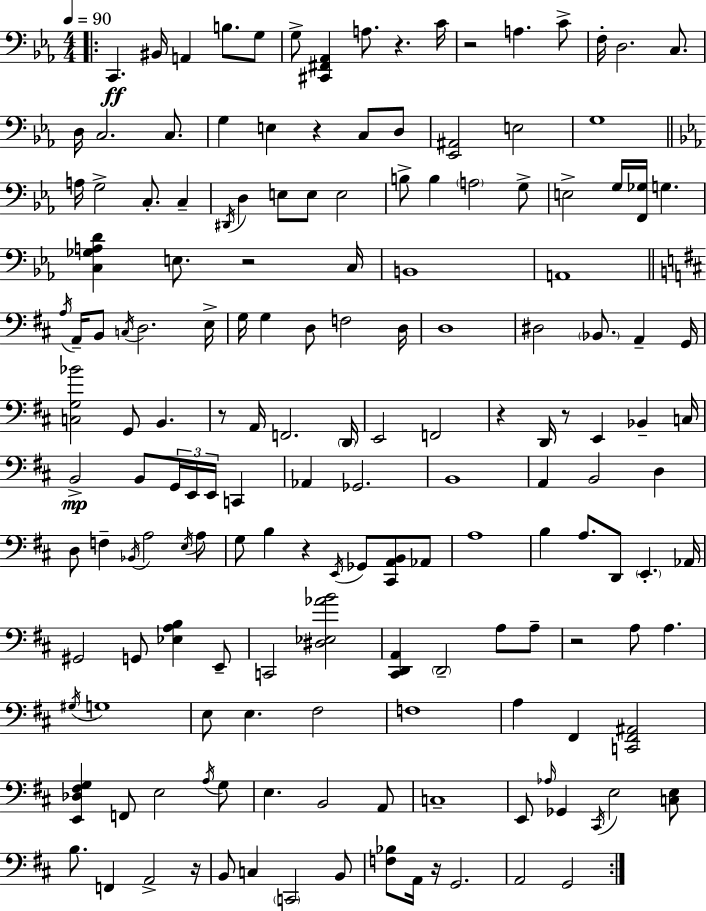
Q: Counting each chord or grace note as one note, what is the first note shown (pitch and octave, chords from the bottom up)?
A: C2